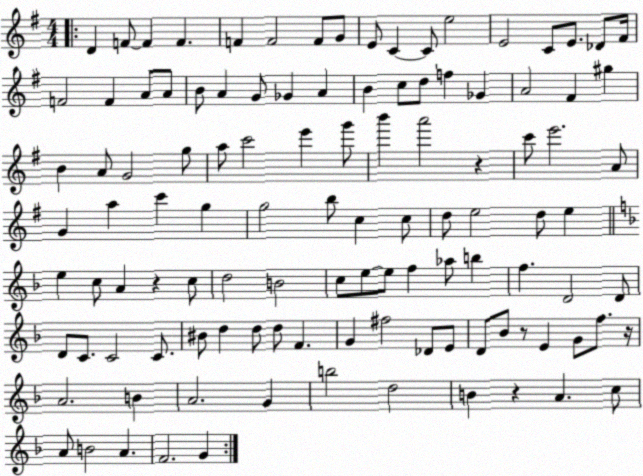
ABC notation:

X:1
T:
M:4/4
L:1/8
K:G
|: D2 =F- =F2 =F3 | =F2 =F4 =F G | E C2- C e4 | E4 C E3/2 _D F/2 |
=F4 =F2 A A | B A2 G _G2 A2 | B2 c d =f2 _G2 | A4 F2 ^g2 |
B2 A G4 g | a c'4 e'2 g' | b'2 a'4 z2 | c' e'6 A |
G2 a2 c'2 g2 | g4 b c2 c | d e4 d e2 ||
K:Dm
e2 c A2 z2 c | d4 =B4 | c e- e f2 _a =b2 | f3 D4 D |
D C3/2 C4 C3/2 | ^B d2 d d F3 | G2 ^f4 _D E | D B z E2 G f3/2 z/2 |
A6 =B2 | A6 G2 | =b4 d4 | =B2 z2 A3 c |
A =B4 A3 | F6 G2 :|